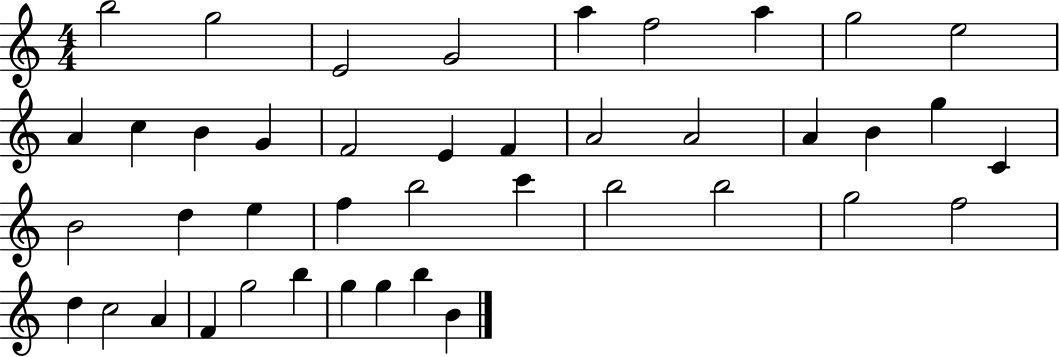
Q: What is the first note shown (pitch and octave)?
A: B5